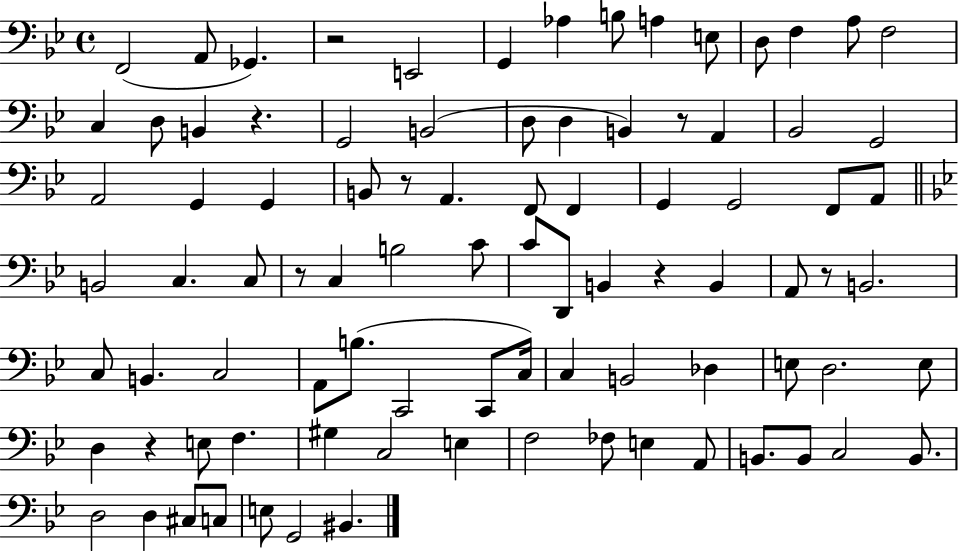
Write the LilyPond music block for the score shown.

{
  \clef bass
  \time 4/4
  \defaultTimeSignature
  \key bes \major
  f,2( a,8 ges,4.) | r2 e,2 | g,4 aes4 b8 a4 e8 | d8 f4 a8 f2 | \break c4 d8 b,4 r4. | g,2 b,2( | d8 d4 b,4) r8 a,4 | bes,2 g,2 | \break a,2 g,4 g,4 | b,8 r8 a,4. f,8 f,4 | g,4 g,2 f,8 a,8 | \bar "||" \break \key g \minor b,2 c4. c8 | r8 c4 b2 c'8 | c'8 d,8 b,4 r4 b,4 | a,8 r8 b,2. | \break c8 b,4. c2 | a,8 b8.( c,2 c,8 c16) | c4 b,2 des4 | e8 d2. e8 | \break d4 r4 e8 f4. | gis4 c2 e4 | f2 fes8 e4 a,8 | b,8. b,8 c2 b,8. | \break d2 d4 cis8 c8 | e8 g,2 bis,4. | \bar "|."
}